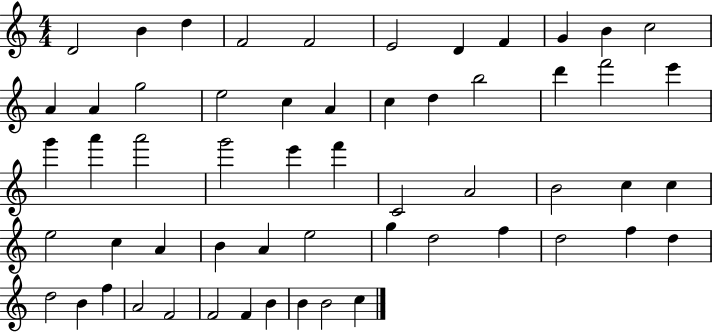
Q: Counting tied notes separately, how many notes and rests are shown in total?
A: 57